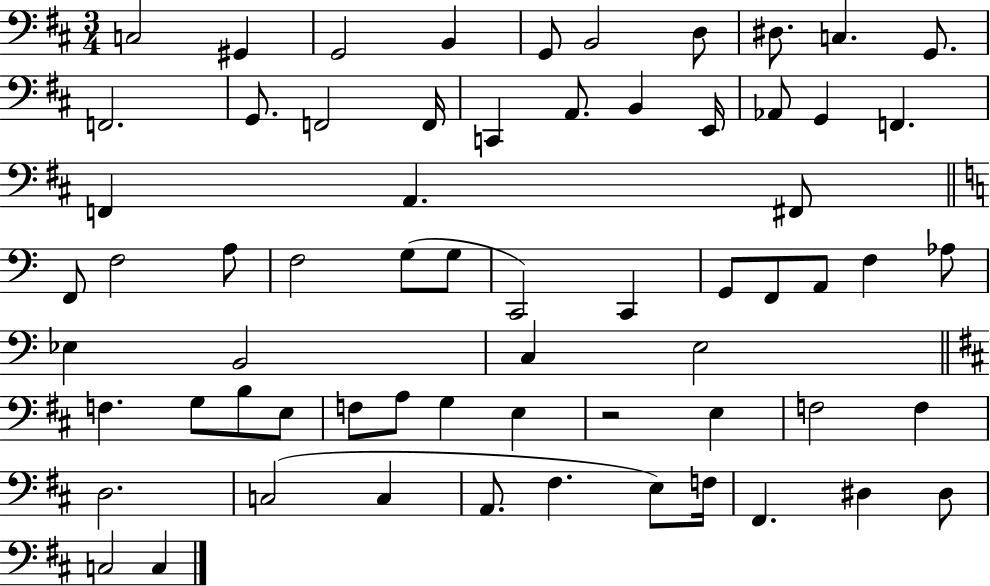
C3/h G#2/q G2/h B2/q G2/e B2/h D3/e D#3/e. C3/q. G2/e. F2/h. G2/e. F2/h F2/s C2/q A2/e. B2/q E2/s Ab2/e G2/q F2/q. F2/q A2/q. F#2/e F2/e F3/h A3/e F3/h G3/e G3/e C2/h C2/q G2/e F2/e A2/e F3/q Ab3/e Eb3/q B2/h C3/q E3/h F3/q. G3/e B3/e E3/e F3/e A3/e G3/q E3/q R/h E3/q F3/h F3/q D3/h. C3/h C3/q A2/e. F#3/q. E3/e F3/s F#2/q. D#3/q D#3/e C3/h C3/q